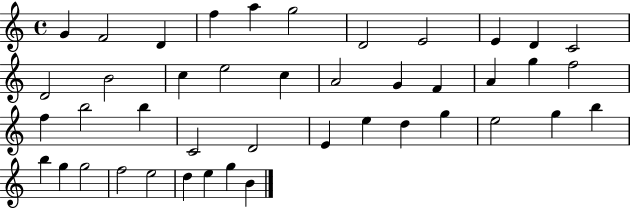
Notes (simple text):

G4/q F4/h D4/q F5/q A5/q G5/h D4/h E4/h E4/q D4/q C4/h D4/h B4/h C5/q E5/h C5/q A4/h G4/q F4/q A4/q G5/q F5/h F5/q B5/h B5/q C4/h D4/h E4/q E5/q D5/q G5/q E5/h G5/q B5/q B5/q G5/q G5/h F5/h E5/h D5/q E5/q G5/q B4/q